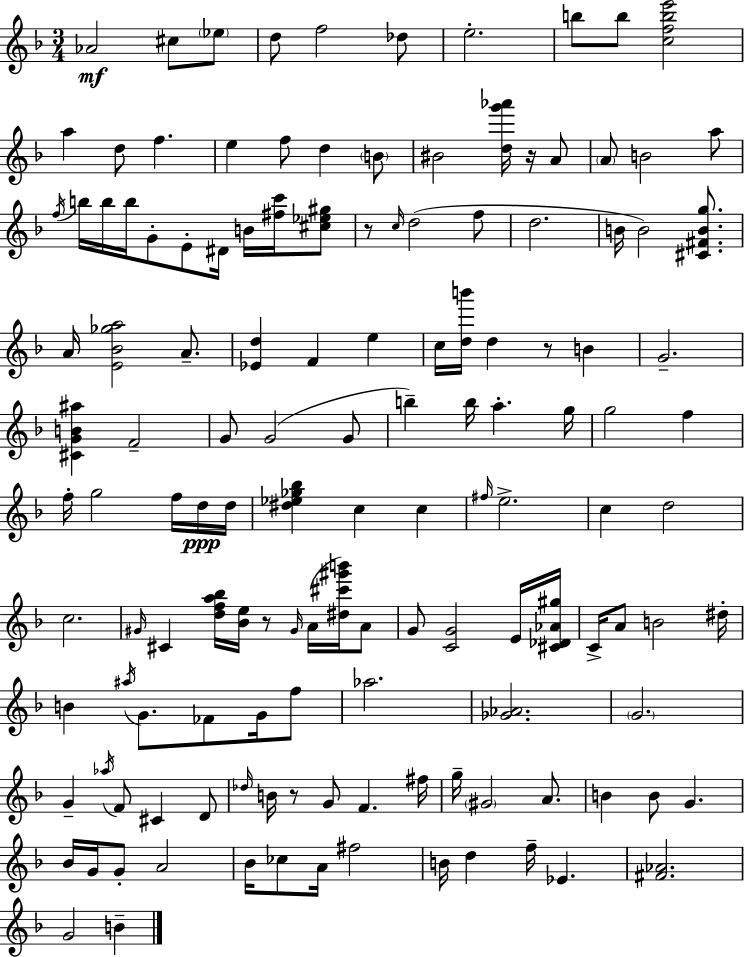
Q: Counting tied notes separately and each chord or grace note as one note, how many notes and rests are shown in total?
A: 136